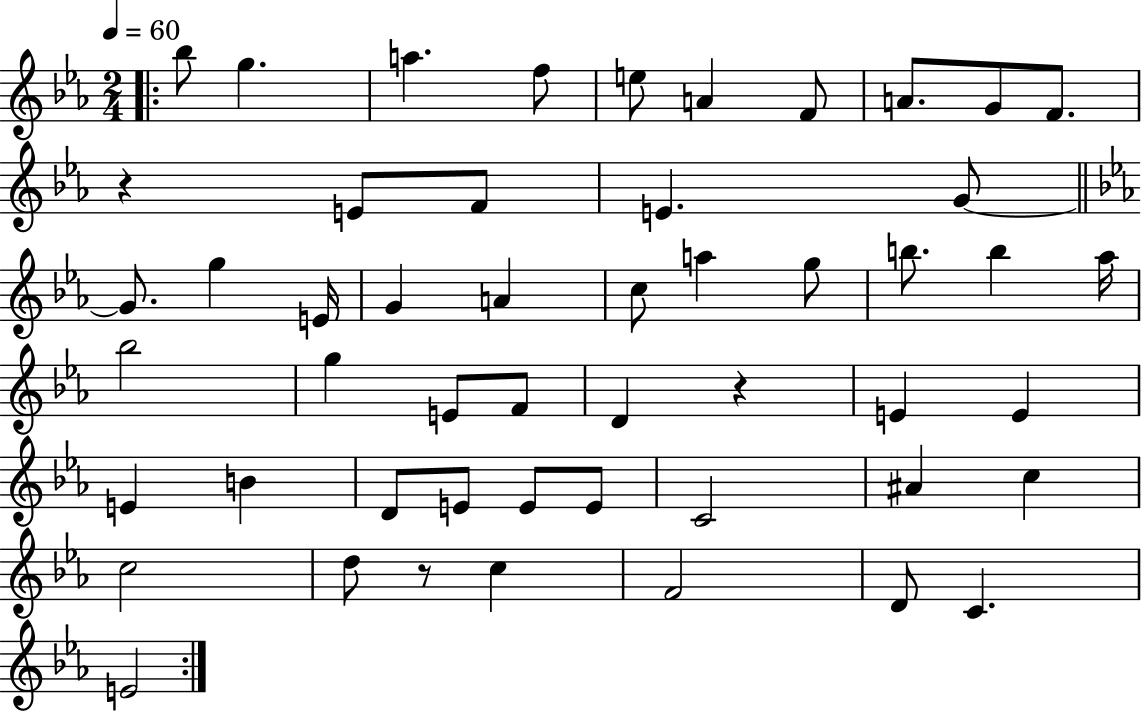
X:1
T:
M:2/4
L:1/8
Q:1/4=60
K:Eb
|: b g3 | =a3 f | =e =A2 F | =A3/2 G F3/2 |
z2 =E F | =E3 G- ||
K:Eb
G3/2 g2 =E/2 | G2 =A2 | c =a2 g | =b3/2 =b2 a/2 |
b4 | g2 =E F | D2 z2 | =E2 =E2 |
=E2 =B2 | D =E =E =E | C4 | ^A2 c2 |
c4 | d z c2 | F4 | D C3 |
=E4 :|